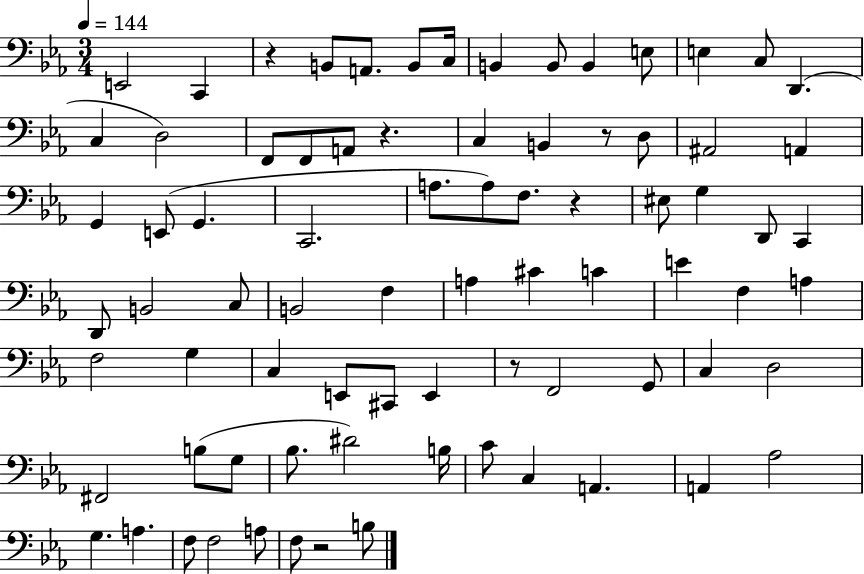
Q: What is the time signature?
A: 3/4